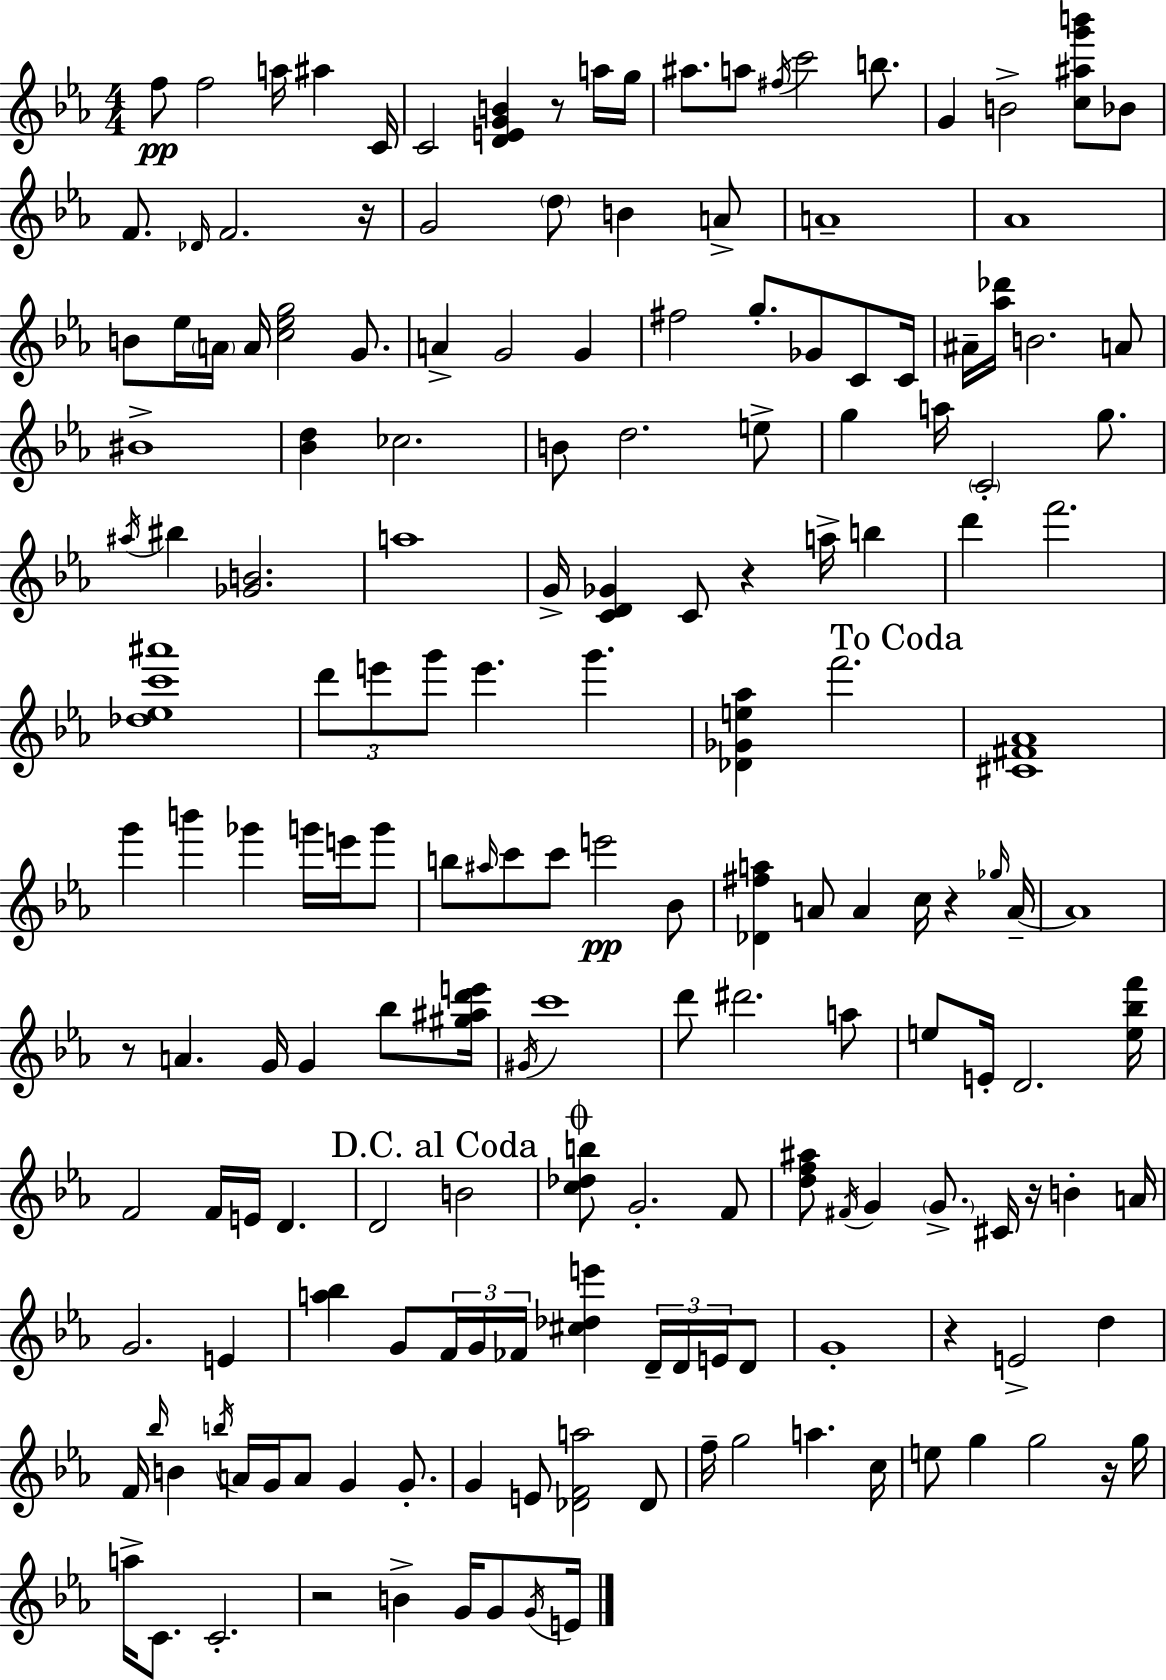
F5/e F5/h A5/s A#5/q C4/s C4/h [D4,E4,G4,B4]/q R/e A5/s G5/s A#5/e. A5/e {F#5/s} C6/h B5/e. G4/q B4/h [C5,A#5,G6,B6]/e Bb4/e F4/e. {Db4/s} F4/h. R/s G4/h D5/e B4/q A4/e A4/w Ab4/w B4/e Eb5/s A4/s A4/s [C5,Eb5,G5]/h G4/e. A4/q G4/h G4/q F#5/h G5/e. Gb4/e C4/e C4/s A#4/s [Ab5,Db6]/s B4/h. A4/e B#4/w [Bb4,D5]/q Cb5/h. B4/e D5/h. E5/e G5/q A5/s C4/h G5/e. {A#5/s} B#5/q [Gb4,B4]/h. A5/w G4/s [C4,D4,Gb4]/q C4/e R/q A5/s B5/q D6/q F6/h. [Db5,Eb5,C6,A#6]/w 3(D6/e E6/e G6/e) E6/q. G6/q. [Db4,Gb4,E5,Ab5]/q F6/h. [C#4,F#4,Ab4]/w G6/q B6/q Gb6/q G6/s E6/s G6/e B5/e {A#5/s} C6/e C6/e E6/h Bb4/e [Db4,F#5,A5]/q A4/e A4/q C5/s R/q {Gb5/s} A4/s A4/w R/e A4/q. G4/s G4/q Bb5/e [G#5,A#5,D6,E6]/s {G#4/s} C6/w D6/e D#6/h. A5/e E5/e E4/s D4/h. [E5,Bb5,F6]/s F4/h F4/s E4/s D4/q. D4/h B4/h [C5,Db5,B5]/e G4/h. F4/e [D5,F5,A#5]/e {F#4/s} G4/q G4/e. C#4/s R/s B4/q A4/s G4/h. E4/q [A5,Bb5]/q G4/e 3(F4/s G4/s Fb4/s) [C#5,Db5,E6]/q 3(D4/s D4/s E4/s) D4/e G4/w R/q E4/h D5/q F4/s {Bb5/s} B4/q {B5/s} A4/s G4/s A4/e G4/q G4/e. G4/q E4/e [Db4,F4,A5]/h Db4/e F5/s G5/h A5/q. C5/s E5/e G5/q G5/h R/s G5/s A5/s C4/e. C4/h. R/h B4/q G4/s G4/e {G4/s} E4/s